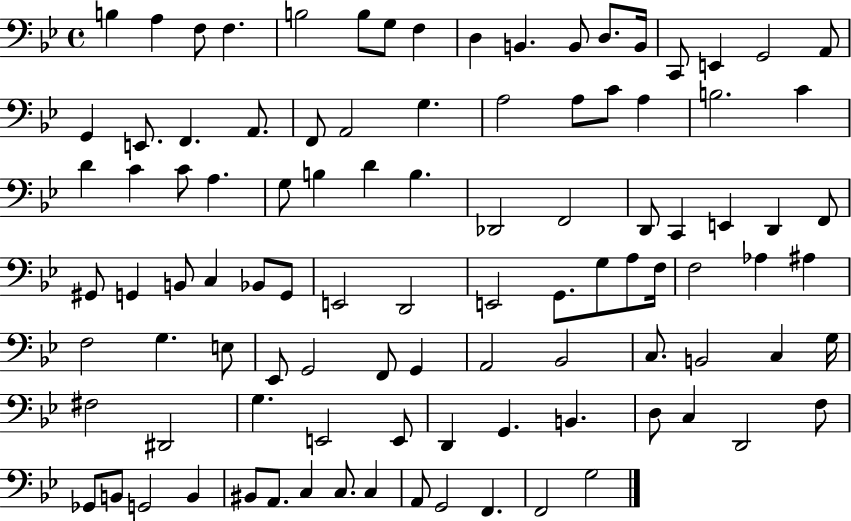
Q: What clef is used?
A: bass